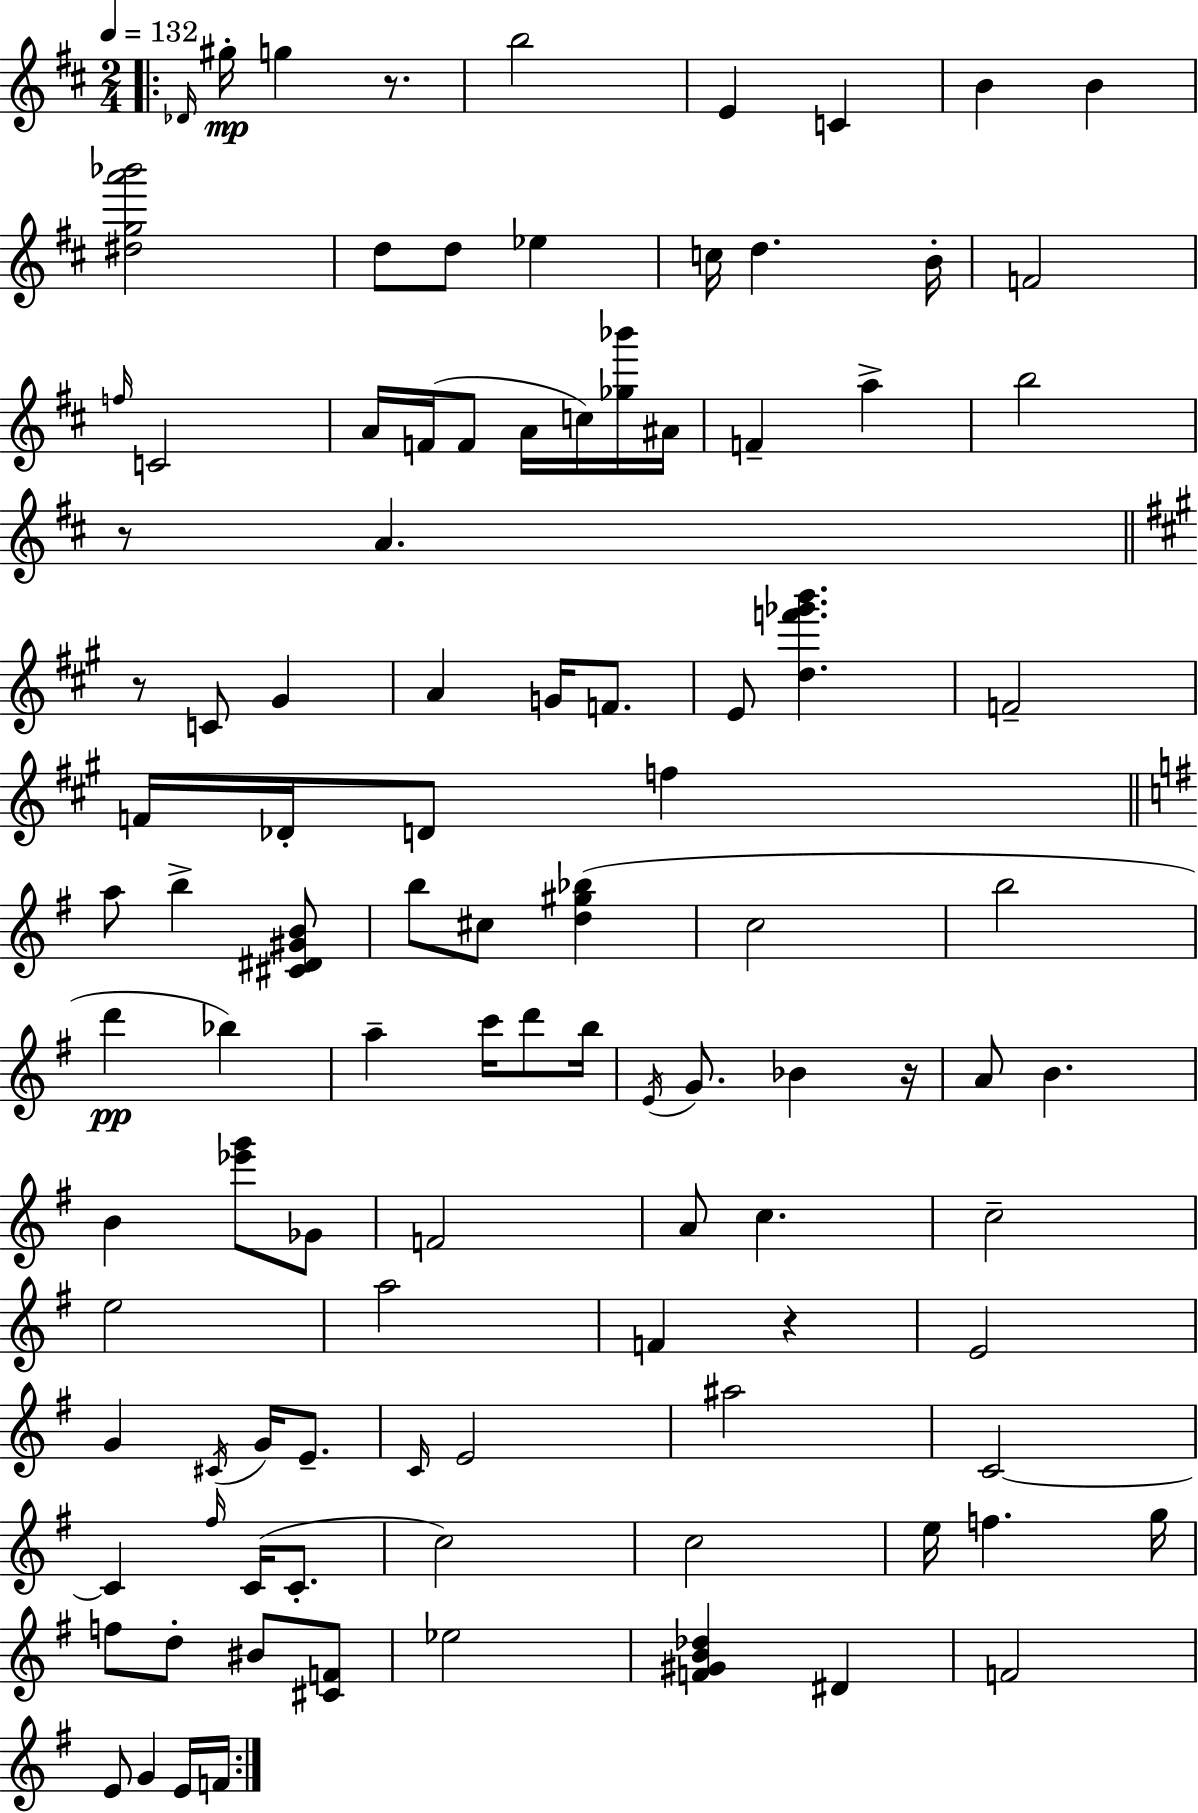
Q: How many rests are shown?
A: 5